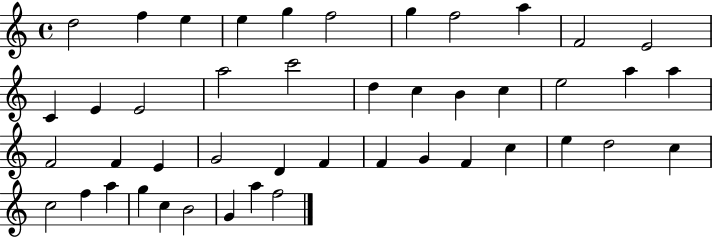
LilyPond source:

{
  \clef treble
  \time 4/4
  \defaultTimeSignature
  \key c \major
  d''2 f''4 e''4 | e''4 g''4 f''2 | g''4 f''2 a''4 | f'2 e'2 | \break c'4 e'4 e'2 | a''2 c'''2 | d''4 c''4 b'4 c''4 | e''2 a''4 a''4 | \break f'2 f'4 e'4 | g'2 d'4 f'4 | f'4 g'4 f'4 c''4 | e''4 d''2 c''4 | \break c''2 f''4 a''4 | g''4 c''4 b'2 | g'4 a''4 f''2 | \bar "|."
}